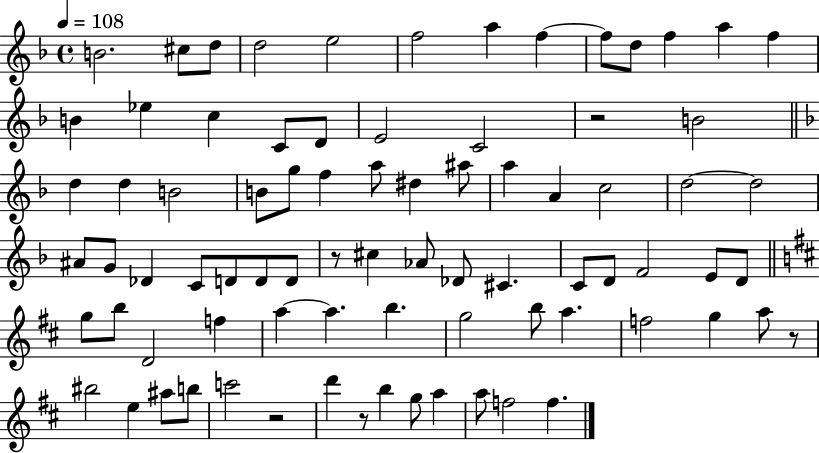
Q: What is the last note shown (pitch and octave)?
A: F5